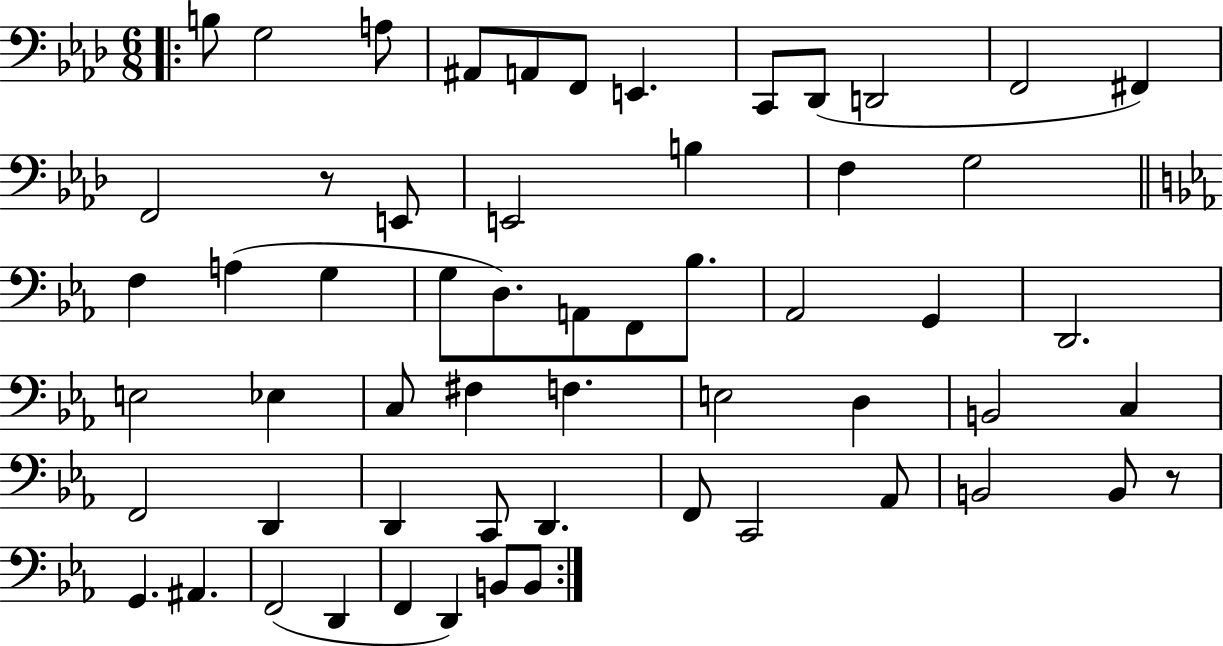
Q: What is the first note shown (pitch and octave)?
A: B3